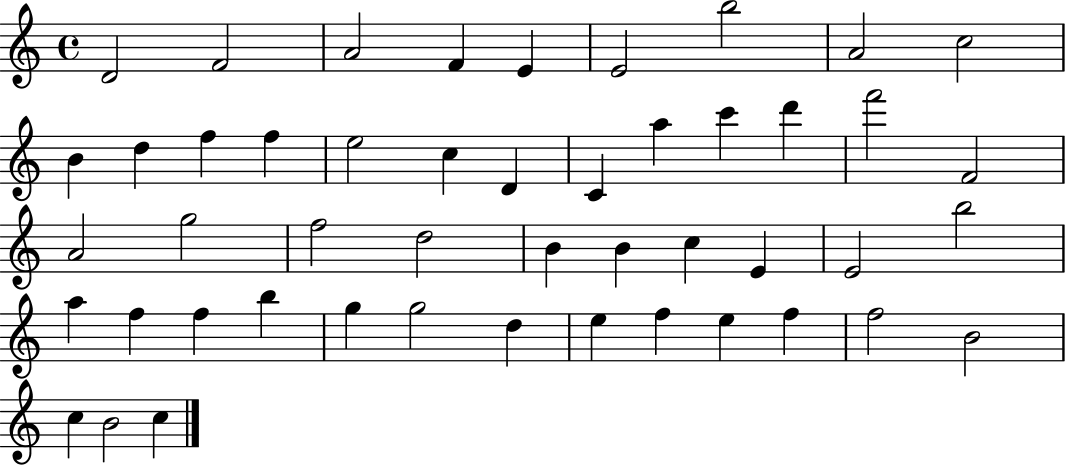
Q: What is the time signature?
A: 4/4